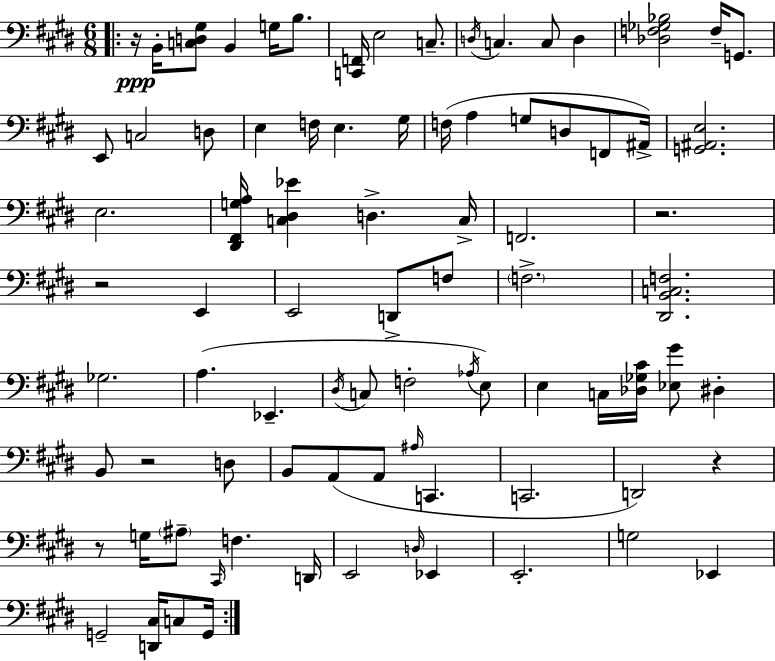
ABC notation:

X:1
T:
M:6/8
L:1/8
K:E clef=bass
|: !ppp!z/2 .B,,/2 [=C,=D,G,] B,,2 =G,/2 B,3/2 | [=C,,=F,,]/2 E,4 !tenuto!=C,3/2 | {/=D,/2} =C,3 =C, =D,2 | [_D,=F,_G,_B,]4 !tenuto!=F,/2 =G,,3/2 |
E,, =C,4 =D, | E,2 =F,/2 E,3 G,/2 | (=F,/2 A,2 =G, =D, =F,, !accent!^A,,/2) | [=G,,^A,,E,]6 |
E,6 | [D,,F,,=G,A,]/2 [=C,D,_E]2 !accent!=D,3 !accent!=C,/2 | =F,,6 | z6 |
z4 E,,2 | E,,4 !accent!=D,, =F, | !accent!=F,6 | [D,,B,,=C,=F,]6 |
_G,6 | (A,3 !tenuto!_E,,3 | {/D,/2} =C, .=F,4 {/_A,/2} E,) | E,2 =C,/2 [_D,_G,^C]/2 [_E,^G] .^D,2 |
B,, z4 =D, | B,, (A,, A,, {^A,/2} =C,,3 | =C,,6 | =D,,4) z2 |
z =G,/2 !tenuto!^A, {C,,/2} =F,3 =D,,/2 | E,,4 {=D,/2} _E,,2 | .E,,6 | =G,4 _E,,2 |
!tenuto!=G,,4 [=D,,C,]/2 =C, =G,,/2 :|